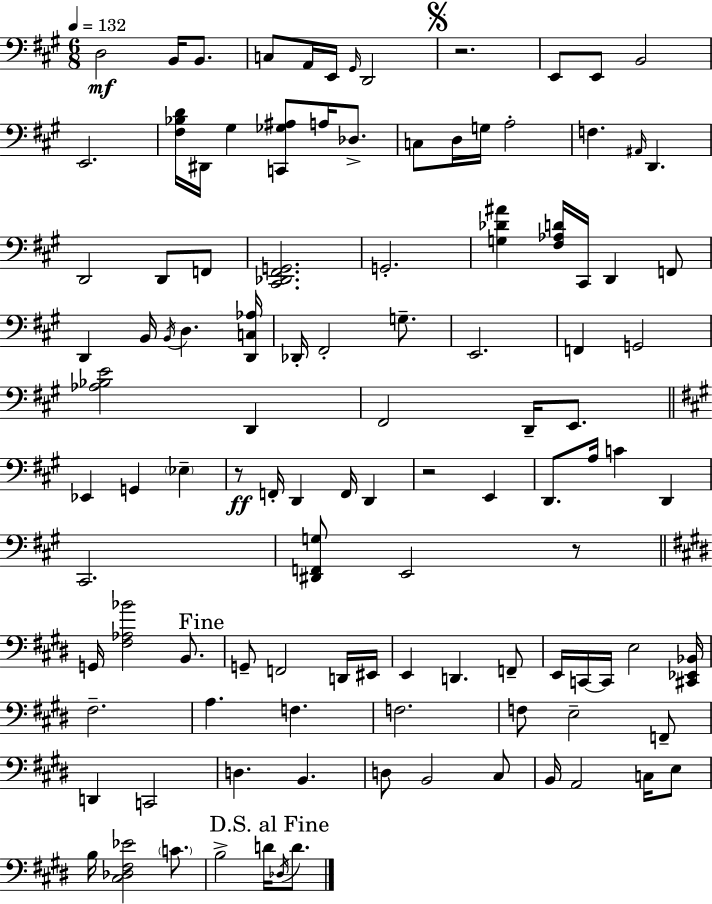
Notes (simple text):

D3/h B2/s B2/e. C3/e A2/s E2/s {G#2/s} D2/h R/h. E2/e E2/e B2/h E2/h. [F#3,Bb3,D4]/s D#2/s G#3/q [C2,Gb3,A#3]/e A3/s Db3/e. C3/e D3/s G3/s A3/h F3/q. {A#2/s} D2/q. D2/h D2/e F2/e [C#2,Db2,F#2,G2]/h. G2/h. [G3,Db4,A#4]/q [F#3,Ab3,D4]/s C#2/s D2/q F2/e D2/q B2/s {B2/s} D3/q. [D2,C3,Ab3]/s Db2/s F#2/h G3/e. E2/h. F2/q G2/h [Ab3,Bb3,E4]/h D2/q F#2/h D2/s E2/e. Eb2/q G2/q Eb3/q R/e F2/s D2/q F2/s D2/q R/h E2/q D2/e. A3/s C4/q D2/q C#2/h. [D#2,F2,G3]/e E2/h R/e G2/s [F#3,Ab3,Bb4]/h B2/e. G2/e F2/h D2/s E#2/s E2/q D2/q. F2/e E2/s C2/s C2/s E3/h [C#2,Eb2,Bb2]/s F#3/h. A3/q. F3/q. F3/h. F3/e E3/h F2/e D2/q C2/h D3/q. B2/q. D3/e B2/h C#3/e B2/s A2/h C3/s E3/e B3/s [C#3,Db3,F#3,Eb4]/h C4/e. B3/h D4/s {Db3/s} D4/e.